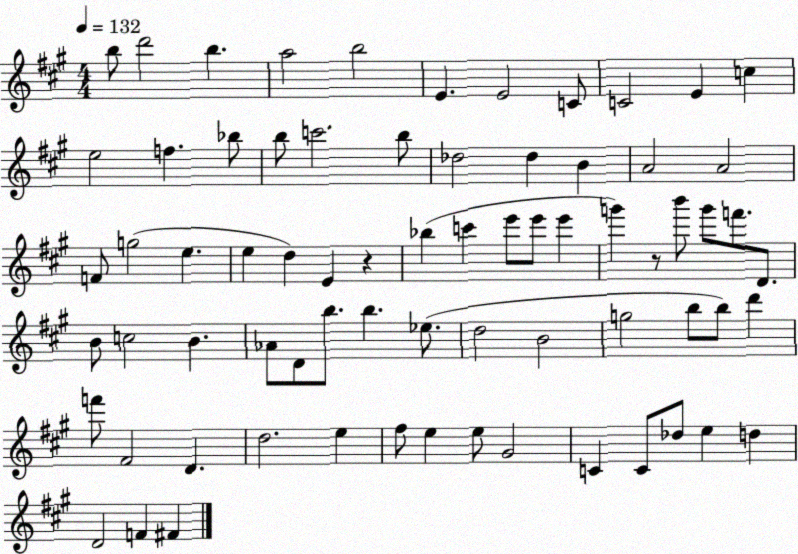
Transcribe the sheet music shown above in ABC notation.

X:1
T:
M:4/4
L:1/8
Q:1/4=132
K:A
b d'4 b3 | a4 b4 | E3 E4 =C | =C4 E2 =c2 |
e4 =f3 _b | b =c'6 b | _d4 _d2 B2 | A4 A4 |
=F (=g4 e3 | e2 d2) E2 z2 | (_b2 =c'2 e' e' e'2 | =g'2) z b' =g' =f'3/2 D3/2 |
B =c4 B3 | _A D b3/2 b3 (_e3/2 | d4 B4 | =g4 b b) d'2 |
=f' ^F4 D3 | d6 e2 | f e2 e G4 | =C2 =C _d e2 =d2 |
D4 =F2 ^F2 |]